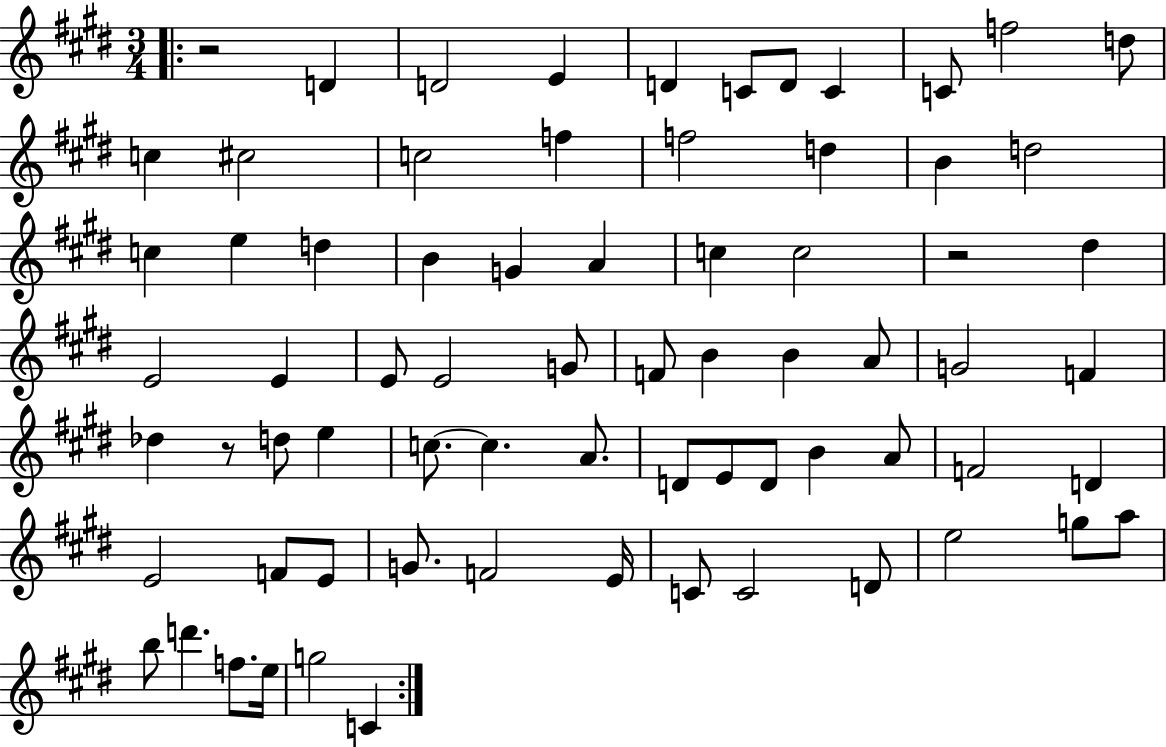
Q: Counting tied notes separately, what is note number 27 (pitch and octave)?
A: D#5